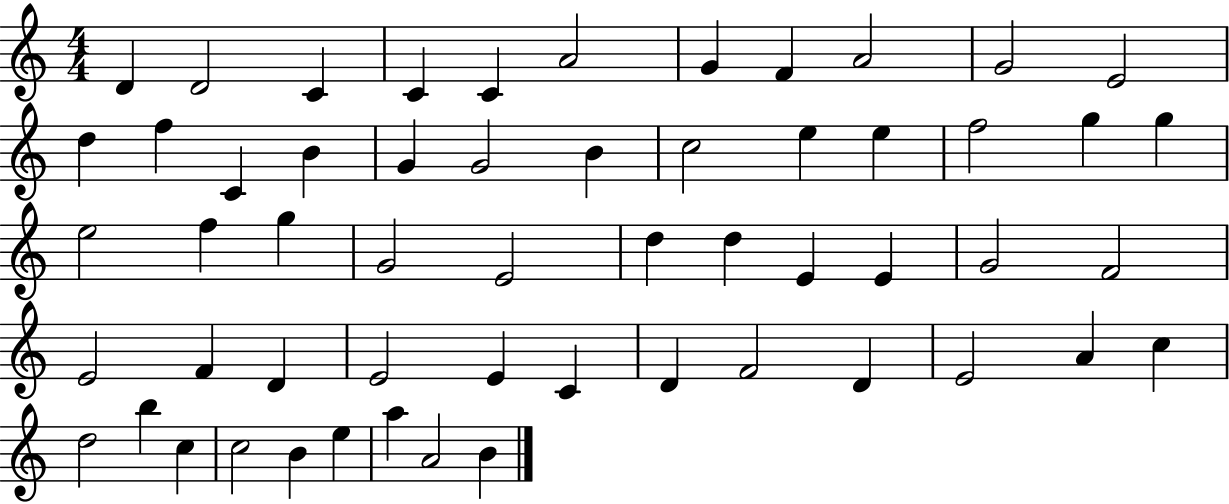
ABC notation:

X:1
T:
M:4/4
L:1/8
K:C
D2 D4 C2 | C2 C2 A4 | G2 F2 A4 | G4 E4 |
d2 f2 C2 B2 | G2 G4 B2 | c4 e2 e2 | f4 g2 g2 |
e4 f2 g2 | G4 E4 | d2 d2 E2 E2 | G4 F4 |
E4 F2 D2 | E4 E2 C2 | D2 F4 D2 | E4 A2 c2 |
d4 b2 c2 | c4 B2 e2 | a2 A4 B2 |]